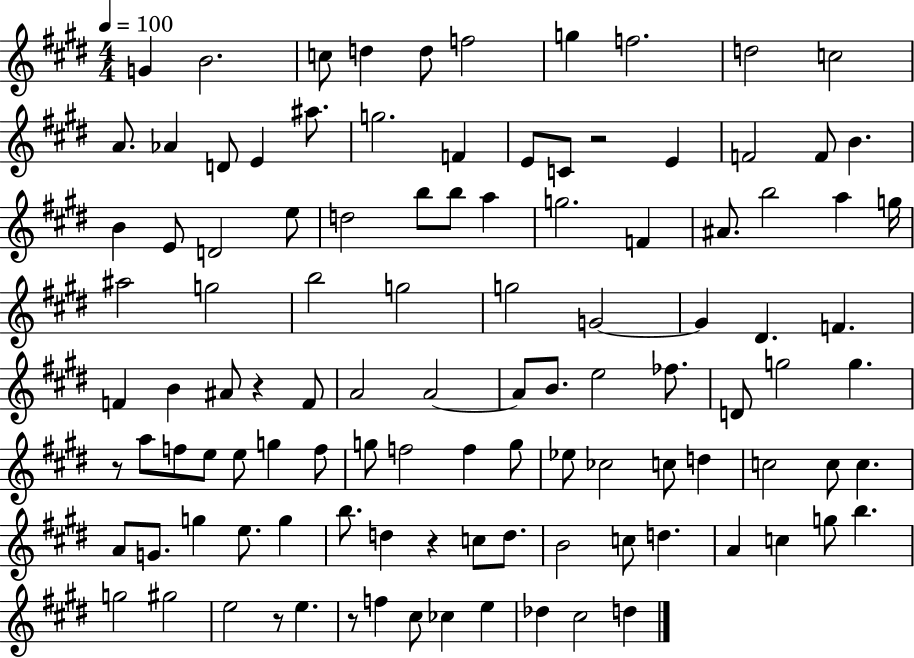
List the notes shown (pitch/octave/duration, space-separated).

G4/q B4/h. C5/e D5/q D5/e F5/h G5/q F5/h. D5/h C5/h A4/e. Ab4/q D4/e E4/q A#5/e. G5/h. F4/q E4/e C4/e R/h E4/q F4/h F4/e B4/q. B4/q E4/e D4/h E5/e D5/h B5/e B5/e A5/q G5/h. F4/q A#4/e. B5/h A5/q G5/s A#5/h G5/h B5/h G5/h G5/h G4/h G4/q D#4/q. F4/q. F4/q B4/q A#4/e R/q F4/e A4/h A4/h A4/e B4/e. E5/h Fb5/e. D4/e G5/h G5/q. R/e A5/e F5/e E5/e E5/e G5/q F5/e G5/e F5/h F5/q G5/e Eb5/e Cb5/h C5/e D5/q C5/h C5/e C5/q. A4/e G4/e. G5/q E5/e. G5/q B5/e. D5/q R/q C5/e D5/e. B4/h C5/e D5/q. A4/q C5/q G5/e B5/q. G5/h G#5/h E5/h R/e E5/q. R/e F5/q C#5/e Cb5/q E5/q Db5/q C#5/h D5/q